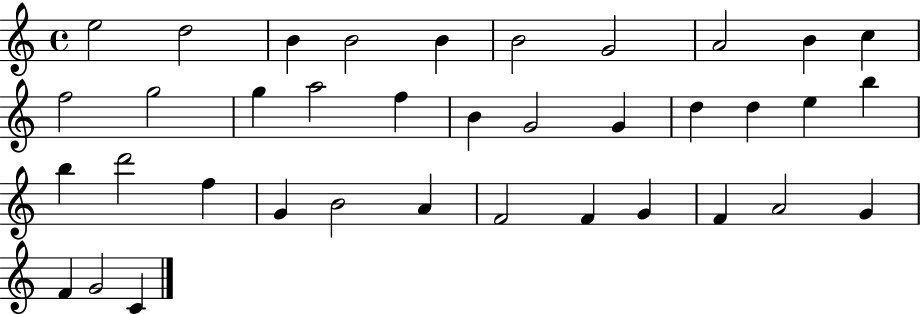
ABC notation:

X:1
T:
M:C
L:1/8
K:C
e4 d4 | B2 B4 B2 | B4 G4 | A4 B2 c2 |
f4 g4 | g2 a4 f2 | B2 G4 G2 | d2 d2 e2 b2 |
b2 d'4 f2 | G2 B4 A2 | F4 F2 G2 | F2 A4 G2 |
F2 G4 C2 |]